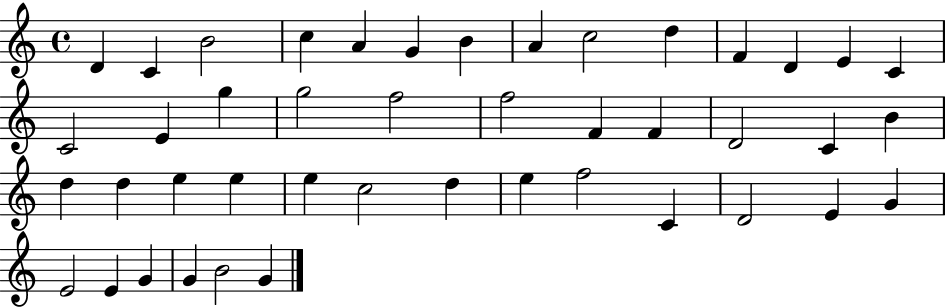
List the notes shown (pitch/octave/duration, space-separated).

D4/q C4/q B4/h C5/q A4/q G4/q B4/q A4/q C5/h D5/q F4/q D4/q E4/q C4/q C4/h E4/q G5/q G5/h F5/h F5/h F4/q F4/q D4/h C4/q B4/q D5/q D5/q E5/q E5/q E5/q C5/h D5/q E5/q F5/h C4/q D4/h E4/q G4/q E4/h E4/q G4/q G4/q B4/h G4/q